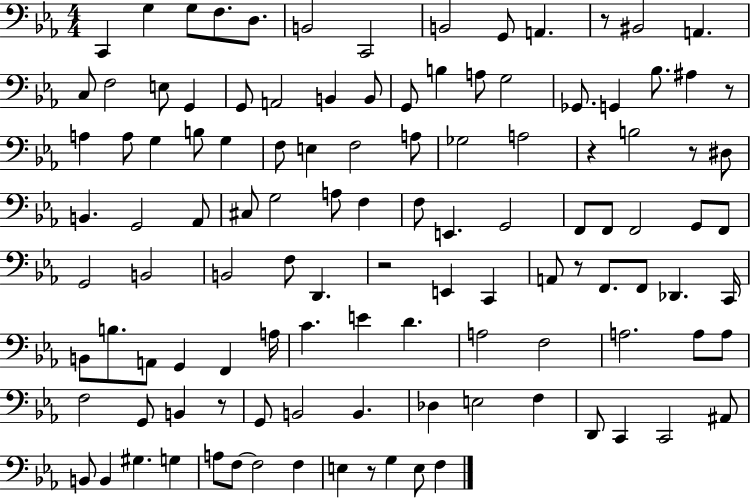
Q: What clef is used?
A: bass